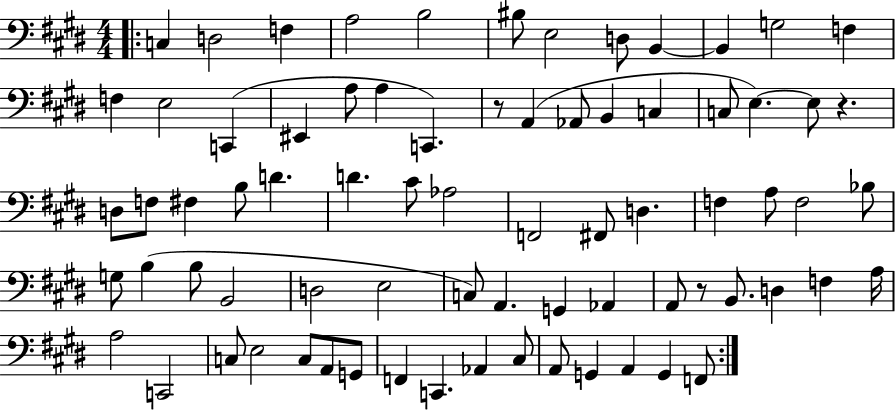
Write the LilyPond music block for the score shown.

{
  \clef bass
  \numericTimeSignature
  \time 4/4
  \key e \major
  \repeat volta 2 { \bar ".|:" c4 d2 f4 | a2 b2 | bis8 e2 d8 b,4~ | b,4 g2 f4 | \break f4 e2 c,4( | eis,4 a8 a4 c,4.) | r8 a,4( aes,8 b,4 c4 | c8 e4.~) e8 r4. | \break d8 f8 fis4 b8 d'4. | d'4. cis'8 aes2 | f,2 fis,8 d4. | f4 a8 f2 bes8 | \break g8 b4( b8 b,2 | d2 e2 | c8) a,4. g,4 aes,4 | a,8 r8 b,8. d4 f4 a16 | \break a2 c,2 | c8 e2 c8 a,8 g,8 | f,4 c,4. aes,4 cis8 | a,8 g,4 a,4 g,4 f,8 | \break }
}